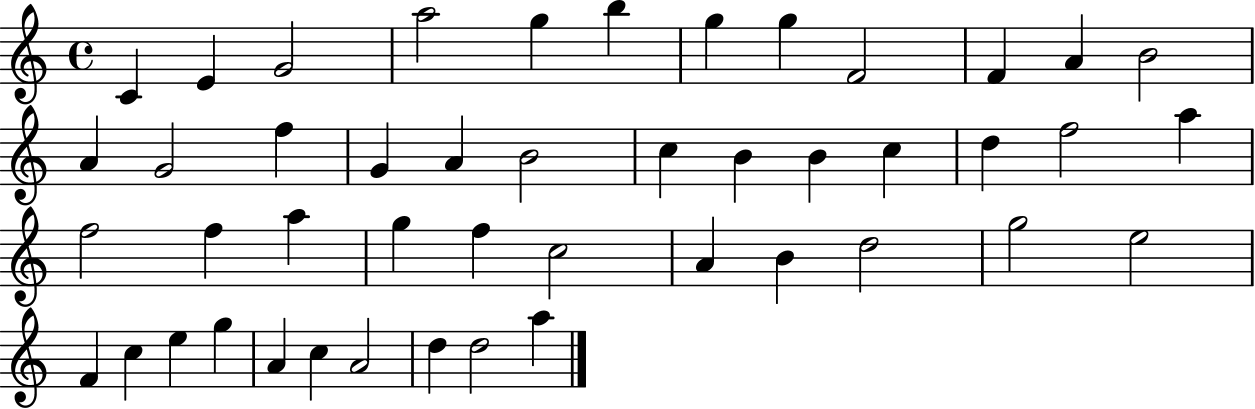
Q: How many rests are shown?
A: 0